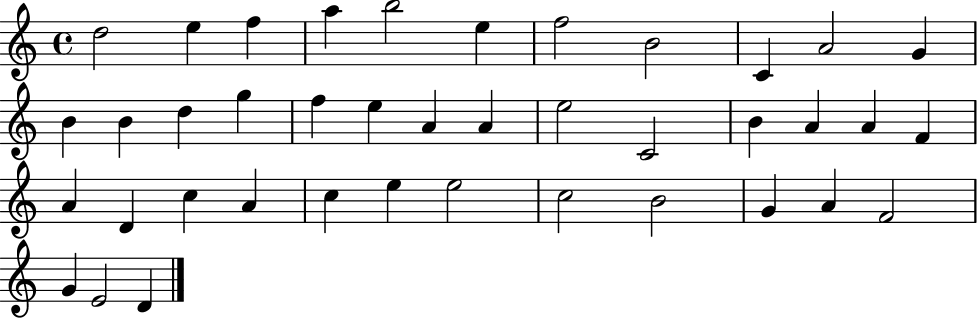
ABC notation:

X:1
T:
M:C
L:1/8
K:C
d4 e2 f2 | a2 b4 e2 | f4 B4 | C2 A4 G2 |
B2 B2 d2 g2 | f2 e2 A2 A2 | e4 C4 | B2 A2 A2 F2 |
A2 D2 c2 A2 | c2 e2 e4 | c4 B4 | G2 A2 F4 |
G2 E4 D2 |]